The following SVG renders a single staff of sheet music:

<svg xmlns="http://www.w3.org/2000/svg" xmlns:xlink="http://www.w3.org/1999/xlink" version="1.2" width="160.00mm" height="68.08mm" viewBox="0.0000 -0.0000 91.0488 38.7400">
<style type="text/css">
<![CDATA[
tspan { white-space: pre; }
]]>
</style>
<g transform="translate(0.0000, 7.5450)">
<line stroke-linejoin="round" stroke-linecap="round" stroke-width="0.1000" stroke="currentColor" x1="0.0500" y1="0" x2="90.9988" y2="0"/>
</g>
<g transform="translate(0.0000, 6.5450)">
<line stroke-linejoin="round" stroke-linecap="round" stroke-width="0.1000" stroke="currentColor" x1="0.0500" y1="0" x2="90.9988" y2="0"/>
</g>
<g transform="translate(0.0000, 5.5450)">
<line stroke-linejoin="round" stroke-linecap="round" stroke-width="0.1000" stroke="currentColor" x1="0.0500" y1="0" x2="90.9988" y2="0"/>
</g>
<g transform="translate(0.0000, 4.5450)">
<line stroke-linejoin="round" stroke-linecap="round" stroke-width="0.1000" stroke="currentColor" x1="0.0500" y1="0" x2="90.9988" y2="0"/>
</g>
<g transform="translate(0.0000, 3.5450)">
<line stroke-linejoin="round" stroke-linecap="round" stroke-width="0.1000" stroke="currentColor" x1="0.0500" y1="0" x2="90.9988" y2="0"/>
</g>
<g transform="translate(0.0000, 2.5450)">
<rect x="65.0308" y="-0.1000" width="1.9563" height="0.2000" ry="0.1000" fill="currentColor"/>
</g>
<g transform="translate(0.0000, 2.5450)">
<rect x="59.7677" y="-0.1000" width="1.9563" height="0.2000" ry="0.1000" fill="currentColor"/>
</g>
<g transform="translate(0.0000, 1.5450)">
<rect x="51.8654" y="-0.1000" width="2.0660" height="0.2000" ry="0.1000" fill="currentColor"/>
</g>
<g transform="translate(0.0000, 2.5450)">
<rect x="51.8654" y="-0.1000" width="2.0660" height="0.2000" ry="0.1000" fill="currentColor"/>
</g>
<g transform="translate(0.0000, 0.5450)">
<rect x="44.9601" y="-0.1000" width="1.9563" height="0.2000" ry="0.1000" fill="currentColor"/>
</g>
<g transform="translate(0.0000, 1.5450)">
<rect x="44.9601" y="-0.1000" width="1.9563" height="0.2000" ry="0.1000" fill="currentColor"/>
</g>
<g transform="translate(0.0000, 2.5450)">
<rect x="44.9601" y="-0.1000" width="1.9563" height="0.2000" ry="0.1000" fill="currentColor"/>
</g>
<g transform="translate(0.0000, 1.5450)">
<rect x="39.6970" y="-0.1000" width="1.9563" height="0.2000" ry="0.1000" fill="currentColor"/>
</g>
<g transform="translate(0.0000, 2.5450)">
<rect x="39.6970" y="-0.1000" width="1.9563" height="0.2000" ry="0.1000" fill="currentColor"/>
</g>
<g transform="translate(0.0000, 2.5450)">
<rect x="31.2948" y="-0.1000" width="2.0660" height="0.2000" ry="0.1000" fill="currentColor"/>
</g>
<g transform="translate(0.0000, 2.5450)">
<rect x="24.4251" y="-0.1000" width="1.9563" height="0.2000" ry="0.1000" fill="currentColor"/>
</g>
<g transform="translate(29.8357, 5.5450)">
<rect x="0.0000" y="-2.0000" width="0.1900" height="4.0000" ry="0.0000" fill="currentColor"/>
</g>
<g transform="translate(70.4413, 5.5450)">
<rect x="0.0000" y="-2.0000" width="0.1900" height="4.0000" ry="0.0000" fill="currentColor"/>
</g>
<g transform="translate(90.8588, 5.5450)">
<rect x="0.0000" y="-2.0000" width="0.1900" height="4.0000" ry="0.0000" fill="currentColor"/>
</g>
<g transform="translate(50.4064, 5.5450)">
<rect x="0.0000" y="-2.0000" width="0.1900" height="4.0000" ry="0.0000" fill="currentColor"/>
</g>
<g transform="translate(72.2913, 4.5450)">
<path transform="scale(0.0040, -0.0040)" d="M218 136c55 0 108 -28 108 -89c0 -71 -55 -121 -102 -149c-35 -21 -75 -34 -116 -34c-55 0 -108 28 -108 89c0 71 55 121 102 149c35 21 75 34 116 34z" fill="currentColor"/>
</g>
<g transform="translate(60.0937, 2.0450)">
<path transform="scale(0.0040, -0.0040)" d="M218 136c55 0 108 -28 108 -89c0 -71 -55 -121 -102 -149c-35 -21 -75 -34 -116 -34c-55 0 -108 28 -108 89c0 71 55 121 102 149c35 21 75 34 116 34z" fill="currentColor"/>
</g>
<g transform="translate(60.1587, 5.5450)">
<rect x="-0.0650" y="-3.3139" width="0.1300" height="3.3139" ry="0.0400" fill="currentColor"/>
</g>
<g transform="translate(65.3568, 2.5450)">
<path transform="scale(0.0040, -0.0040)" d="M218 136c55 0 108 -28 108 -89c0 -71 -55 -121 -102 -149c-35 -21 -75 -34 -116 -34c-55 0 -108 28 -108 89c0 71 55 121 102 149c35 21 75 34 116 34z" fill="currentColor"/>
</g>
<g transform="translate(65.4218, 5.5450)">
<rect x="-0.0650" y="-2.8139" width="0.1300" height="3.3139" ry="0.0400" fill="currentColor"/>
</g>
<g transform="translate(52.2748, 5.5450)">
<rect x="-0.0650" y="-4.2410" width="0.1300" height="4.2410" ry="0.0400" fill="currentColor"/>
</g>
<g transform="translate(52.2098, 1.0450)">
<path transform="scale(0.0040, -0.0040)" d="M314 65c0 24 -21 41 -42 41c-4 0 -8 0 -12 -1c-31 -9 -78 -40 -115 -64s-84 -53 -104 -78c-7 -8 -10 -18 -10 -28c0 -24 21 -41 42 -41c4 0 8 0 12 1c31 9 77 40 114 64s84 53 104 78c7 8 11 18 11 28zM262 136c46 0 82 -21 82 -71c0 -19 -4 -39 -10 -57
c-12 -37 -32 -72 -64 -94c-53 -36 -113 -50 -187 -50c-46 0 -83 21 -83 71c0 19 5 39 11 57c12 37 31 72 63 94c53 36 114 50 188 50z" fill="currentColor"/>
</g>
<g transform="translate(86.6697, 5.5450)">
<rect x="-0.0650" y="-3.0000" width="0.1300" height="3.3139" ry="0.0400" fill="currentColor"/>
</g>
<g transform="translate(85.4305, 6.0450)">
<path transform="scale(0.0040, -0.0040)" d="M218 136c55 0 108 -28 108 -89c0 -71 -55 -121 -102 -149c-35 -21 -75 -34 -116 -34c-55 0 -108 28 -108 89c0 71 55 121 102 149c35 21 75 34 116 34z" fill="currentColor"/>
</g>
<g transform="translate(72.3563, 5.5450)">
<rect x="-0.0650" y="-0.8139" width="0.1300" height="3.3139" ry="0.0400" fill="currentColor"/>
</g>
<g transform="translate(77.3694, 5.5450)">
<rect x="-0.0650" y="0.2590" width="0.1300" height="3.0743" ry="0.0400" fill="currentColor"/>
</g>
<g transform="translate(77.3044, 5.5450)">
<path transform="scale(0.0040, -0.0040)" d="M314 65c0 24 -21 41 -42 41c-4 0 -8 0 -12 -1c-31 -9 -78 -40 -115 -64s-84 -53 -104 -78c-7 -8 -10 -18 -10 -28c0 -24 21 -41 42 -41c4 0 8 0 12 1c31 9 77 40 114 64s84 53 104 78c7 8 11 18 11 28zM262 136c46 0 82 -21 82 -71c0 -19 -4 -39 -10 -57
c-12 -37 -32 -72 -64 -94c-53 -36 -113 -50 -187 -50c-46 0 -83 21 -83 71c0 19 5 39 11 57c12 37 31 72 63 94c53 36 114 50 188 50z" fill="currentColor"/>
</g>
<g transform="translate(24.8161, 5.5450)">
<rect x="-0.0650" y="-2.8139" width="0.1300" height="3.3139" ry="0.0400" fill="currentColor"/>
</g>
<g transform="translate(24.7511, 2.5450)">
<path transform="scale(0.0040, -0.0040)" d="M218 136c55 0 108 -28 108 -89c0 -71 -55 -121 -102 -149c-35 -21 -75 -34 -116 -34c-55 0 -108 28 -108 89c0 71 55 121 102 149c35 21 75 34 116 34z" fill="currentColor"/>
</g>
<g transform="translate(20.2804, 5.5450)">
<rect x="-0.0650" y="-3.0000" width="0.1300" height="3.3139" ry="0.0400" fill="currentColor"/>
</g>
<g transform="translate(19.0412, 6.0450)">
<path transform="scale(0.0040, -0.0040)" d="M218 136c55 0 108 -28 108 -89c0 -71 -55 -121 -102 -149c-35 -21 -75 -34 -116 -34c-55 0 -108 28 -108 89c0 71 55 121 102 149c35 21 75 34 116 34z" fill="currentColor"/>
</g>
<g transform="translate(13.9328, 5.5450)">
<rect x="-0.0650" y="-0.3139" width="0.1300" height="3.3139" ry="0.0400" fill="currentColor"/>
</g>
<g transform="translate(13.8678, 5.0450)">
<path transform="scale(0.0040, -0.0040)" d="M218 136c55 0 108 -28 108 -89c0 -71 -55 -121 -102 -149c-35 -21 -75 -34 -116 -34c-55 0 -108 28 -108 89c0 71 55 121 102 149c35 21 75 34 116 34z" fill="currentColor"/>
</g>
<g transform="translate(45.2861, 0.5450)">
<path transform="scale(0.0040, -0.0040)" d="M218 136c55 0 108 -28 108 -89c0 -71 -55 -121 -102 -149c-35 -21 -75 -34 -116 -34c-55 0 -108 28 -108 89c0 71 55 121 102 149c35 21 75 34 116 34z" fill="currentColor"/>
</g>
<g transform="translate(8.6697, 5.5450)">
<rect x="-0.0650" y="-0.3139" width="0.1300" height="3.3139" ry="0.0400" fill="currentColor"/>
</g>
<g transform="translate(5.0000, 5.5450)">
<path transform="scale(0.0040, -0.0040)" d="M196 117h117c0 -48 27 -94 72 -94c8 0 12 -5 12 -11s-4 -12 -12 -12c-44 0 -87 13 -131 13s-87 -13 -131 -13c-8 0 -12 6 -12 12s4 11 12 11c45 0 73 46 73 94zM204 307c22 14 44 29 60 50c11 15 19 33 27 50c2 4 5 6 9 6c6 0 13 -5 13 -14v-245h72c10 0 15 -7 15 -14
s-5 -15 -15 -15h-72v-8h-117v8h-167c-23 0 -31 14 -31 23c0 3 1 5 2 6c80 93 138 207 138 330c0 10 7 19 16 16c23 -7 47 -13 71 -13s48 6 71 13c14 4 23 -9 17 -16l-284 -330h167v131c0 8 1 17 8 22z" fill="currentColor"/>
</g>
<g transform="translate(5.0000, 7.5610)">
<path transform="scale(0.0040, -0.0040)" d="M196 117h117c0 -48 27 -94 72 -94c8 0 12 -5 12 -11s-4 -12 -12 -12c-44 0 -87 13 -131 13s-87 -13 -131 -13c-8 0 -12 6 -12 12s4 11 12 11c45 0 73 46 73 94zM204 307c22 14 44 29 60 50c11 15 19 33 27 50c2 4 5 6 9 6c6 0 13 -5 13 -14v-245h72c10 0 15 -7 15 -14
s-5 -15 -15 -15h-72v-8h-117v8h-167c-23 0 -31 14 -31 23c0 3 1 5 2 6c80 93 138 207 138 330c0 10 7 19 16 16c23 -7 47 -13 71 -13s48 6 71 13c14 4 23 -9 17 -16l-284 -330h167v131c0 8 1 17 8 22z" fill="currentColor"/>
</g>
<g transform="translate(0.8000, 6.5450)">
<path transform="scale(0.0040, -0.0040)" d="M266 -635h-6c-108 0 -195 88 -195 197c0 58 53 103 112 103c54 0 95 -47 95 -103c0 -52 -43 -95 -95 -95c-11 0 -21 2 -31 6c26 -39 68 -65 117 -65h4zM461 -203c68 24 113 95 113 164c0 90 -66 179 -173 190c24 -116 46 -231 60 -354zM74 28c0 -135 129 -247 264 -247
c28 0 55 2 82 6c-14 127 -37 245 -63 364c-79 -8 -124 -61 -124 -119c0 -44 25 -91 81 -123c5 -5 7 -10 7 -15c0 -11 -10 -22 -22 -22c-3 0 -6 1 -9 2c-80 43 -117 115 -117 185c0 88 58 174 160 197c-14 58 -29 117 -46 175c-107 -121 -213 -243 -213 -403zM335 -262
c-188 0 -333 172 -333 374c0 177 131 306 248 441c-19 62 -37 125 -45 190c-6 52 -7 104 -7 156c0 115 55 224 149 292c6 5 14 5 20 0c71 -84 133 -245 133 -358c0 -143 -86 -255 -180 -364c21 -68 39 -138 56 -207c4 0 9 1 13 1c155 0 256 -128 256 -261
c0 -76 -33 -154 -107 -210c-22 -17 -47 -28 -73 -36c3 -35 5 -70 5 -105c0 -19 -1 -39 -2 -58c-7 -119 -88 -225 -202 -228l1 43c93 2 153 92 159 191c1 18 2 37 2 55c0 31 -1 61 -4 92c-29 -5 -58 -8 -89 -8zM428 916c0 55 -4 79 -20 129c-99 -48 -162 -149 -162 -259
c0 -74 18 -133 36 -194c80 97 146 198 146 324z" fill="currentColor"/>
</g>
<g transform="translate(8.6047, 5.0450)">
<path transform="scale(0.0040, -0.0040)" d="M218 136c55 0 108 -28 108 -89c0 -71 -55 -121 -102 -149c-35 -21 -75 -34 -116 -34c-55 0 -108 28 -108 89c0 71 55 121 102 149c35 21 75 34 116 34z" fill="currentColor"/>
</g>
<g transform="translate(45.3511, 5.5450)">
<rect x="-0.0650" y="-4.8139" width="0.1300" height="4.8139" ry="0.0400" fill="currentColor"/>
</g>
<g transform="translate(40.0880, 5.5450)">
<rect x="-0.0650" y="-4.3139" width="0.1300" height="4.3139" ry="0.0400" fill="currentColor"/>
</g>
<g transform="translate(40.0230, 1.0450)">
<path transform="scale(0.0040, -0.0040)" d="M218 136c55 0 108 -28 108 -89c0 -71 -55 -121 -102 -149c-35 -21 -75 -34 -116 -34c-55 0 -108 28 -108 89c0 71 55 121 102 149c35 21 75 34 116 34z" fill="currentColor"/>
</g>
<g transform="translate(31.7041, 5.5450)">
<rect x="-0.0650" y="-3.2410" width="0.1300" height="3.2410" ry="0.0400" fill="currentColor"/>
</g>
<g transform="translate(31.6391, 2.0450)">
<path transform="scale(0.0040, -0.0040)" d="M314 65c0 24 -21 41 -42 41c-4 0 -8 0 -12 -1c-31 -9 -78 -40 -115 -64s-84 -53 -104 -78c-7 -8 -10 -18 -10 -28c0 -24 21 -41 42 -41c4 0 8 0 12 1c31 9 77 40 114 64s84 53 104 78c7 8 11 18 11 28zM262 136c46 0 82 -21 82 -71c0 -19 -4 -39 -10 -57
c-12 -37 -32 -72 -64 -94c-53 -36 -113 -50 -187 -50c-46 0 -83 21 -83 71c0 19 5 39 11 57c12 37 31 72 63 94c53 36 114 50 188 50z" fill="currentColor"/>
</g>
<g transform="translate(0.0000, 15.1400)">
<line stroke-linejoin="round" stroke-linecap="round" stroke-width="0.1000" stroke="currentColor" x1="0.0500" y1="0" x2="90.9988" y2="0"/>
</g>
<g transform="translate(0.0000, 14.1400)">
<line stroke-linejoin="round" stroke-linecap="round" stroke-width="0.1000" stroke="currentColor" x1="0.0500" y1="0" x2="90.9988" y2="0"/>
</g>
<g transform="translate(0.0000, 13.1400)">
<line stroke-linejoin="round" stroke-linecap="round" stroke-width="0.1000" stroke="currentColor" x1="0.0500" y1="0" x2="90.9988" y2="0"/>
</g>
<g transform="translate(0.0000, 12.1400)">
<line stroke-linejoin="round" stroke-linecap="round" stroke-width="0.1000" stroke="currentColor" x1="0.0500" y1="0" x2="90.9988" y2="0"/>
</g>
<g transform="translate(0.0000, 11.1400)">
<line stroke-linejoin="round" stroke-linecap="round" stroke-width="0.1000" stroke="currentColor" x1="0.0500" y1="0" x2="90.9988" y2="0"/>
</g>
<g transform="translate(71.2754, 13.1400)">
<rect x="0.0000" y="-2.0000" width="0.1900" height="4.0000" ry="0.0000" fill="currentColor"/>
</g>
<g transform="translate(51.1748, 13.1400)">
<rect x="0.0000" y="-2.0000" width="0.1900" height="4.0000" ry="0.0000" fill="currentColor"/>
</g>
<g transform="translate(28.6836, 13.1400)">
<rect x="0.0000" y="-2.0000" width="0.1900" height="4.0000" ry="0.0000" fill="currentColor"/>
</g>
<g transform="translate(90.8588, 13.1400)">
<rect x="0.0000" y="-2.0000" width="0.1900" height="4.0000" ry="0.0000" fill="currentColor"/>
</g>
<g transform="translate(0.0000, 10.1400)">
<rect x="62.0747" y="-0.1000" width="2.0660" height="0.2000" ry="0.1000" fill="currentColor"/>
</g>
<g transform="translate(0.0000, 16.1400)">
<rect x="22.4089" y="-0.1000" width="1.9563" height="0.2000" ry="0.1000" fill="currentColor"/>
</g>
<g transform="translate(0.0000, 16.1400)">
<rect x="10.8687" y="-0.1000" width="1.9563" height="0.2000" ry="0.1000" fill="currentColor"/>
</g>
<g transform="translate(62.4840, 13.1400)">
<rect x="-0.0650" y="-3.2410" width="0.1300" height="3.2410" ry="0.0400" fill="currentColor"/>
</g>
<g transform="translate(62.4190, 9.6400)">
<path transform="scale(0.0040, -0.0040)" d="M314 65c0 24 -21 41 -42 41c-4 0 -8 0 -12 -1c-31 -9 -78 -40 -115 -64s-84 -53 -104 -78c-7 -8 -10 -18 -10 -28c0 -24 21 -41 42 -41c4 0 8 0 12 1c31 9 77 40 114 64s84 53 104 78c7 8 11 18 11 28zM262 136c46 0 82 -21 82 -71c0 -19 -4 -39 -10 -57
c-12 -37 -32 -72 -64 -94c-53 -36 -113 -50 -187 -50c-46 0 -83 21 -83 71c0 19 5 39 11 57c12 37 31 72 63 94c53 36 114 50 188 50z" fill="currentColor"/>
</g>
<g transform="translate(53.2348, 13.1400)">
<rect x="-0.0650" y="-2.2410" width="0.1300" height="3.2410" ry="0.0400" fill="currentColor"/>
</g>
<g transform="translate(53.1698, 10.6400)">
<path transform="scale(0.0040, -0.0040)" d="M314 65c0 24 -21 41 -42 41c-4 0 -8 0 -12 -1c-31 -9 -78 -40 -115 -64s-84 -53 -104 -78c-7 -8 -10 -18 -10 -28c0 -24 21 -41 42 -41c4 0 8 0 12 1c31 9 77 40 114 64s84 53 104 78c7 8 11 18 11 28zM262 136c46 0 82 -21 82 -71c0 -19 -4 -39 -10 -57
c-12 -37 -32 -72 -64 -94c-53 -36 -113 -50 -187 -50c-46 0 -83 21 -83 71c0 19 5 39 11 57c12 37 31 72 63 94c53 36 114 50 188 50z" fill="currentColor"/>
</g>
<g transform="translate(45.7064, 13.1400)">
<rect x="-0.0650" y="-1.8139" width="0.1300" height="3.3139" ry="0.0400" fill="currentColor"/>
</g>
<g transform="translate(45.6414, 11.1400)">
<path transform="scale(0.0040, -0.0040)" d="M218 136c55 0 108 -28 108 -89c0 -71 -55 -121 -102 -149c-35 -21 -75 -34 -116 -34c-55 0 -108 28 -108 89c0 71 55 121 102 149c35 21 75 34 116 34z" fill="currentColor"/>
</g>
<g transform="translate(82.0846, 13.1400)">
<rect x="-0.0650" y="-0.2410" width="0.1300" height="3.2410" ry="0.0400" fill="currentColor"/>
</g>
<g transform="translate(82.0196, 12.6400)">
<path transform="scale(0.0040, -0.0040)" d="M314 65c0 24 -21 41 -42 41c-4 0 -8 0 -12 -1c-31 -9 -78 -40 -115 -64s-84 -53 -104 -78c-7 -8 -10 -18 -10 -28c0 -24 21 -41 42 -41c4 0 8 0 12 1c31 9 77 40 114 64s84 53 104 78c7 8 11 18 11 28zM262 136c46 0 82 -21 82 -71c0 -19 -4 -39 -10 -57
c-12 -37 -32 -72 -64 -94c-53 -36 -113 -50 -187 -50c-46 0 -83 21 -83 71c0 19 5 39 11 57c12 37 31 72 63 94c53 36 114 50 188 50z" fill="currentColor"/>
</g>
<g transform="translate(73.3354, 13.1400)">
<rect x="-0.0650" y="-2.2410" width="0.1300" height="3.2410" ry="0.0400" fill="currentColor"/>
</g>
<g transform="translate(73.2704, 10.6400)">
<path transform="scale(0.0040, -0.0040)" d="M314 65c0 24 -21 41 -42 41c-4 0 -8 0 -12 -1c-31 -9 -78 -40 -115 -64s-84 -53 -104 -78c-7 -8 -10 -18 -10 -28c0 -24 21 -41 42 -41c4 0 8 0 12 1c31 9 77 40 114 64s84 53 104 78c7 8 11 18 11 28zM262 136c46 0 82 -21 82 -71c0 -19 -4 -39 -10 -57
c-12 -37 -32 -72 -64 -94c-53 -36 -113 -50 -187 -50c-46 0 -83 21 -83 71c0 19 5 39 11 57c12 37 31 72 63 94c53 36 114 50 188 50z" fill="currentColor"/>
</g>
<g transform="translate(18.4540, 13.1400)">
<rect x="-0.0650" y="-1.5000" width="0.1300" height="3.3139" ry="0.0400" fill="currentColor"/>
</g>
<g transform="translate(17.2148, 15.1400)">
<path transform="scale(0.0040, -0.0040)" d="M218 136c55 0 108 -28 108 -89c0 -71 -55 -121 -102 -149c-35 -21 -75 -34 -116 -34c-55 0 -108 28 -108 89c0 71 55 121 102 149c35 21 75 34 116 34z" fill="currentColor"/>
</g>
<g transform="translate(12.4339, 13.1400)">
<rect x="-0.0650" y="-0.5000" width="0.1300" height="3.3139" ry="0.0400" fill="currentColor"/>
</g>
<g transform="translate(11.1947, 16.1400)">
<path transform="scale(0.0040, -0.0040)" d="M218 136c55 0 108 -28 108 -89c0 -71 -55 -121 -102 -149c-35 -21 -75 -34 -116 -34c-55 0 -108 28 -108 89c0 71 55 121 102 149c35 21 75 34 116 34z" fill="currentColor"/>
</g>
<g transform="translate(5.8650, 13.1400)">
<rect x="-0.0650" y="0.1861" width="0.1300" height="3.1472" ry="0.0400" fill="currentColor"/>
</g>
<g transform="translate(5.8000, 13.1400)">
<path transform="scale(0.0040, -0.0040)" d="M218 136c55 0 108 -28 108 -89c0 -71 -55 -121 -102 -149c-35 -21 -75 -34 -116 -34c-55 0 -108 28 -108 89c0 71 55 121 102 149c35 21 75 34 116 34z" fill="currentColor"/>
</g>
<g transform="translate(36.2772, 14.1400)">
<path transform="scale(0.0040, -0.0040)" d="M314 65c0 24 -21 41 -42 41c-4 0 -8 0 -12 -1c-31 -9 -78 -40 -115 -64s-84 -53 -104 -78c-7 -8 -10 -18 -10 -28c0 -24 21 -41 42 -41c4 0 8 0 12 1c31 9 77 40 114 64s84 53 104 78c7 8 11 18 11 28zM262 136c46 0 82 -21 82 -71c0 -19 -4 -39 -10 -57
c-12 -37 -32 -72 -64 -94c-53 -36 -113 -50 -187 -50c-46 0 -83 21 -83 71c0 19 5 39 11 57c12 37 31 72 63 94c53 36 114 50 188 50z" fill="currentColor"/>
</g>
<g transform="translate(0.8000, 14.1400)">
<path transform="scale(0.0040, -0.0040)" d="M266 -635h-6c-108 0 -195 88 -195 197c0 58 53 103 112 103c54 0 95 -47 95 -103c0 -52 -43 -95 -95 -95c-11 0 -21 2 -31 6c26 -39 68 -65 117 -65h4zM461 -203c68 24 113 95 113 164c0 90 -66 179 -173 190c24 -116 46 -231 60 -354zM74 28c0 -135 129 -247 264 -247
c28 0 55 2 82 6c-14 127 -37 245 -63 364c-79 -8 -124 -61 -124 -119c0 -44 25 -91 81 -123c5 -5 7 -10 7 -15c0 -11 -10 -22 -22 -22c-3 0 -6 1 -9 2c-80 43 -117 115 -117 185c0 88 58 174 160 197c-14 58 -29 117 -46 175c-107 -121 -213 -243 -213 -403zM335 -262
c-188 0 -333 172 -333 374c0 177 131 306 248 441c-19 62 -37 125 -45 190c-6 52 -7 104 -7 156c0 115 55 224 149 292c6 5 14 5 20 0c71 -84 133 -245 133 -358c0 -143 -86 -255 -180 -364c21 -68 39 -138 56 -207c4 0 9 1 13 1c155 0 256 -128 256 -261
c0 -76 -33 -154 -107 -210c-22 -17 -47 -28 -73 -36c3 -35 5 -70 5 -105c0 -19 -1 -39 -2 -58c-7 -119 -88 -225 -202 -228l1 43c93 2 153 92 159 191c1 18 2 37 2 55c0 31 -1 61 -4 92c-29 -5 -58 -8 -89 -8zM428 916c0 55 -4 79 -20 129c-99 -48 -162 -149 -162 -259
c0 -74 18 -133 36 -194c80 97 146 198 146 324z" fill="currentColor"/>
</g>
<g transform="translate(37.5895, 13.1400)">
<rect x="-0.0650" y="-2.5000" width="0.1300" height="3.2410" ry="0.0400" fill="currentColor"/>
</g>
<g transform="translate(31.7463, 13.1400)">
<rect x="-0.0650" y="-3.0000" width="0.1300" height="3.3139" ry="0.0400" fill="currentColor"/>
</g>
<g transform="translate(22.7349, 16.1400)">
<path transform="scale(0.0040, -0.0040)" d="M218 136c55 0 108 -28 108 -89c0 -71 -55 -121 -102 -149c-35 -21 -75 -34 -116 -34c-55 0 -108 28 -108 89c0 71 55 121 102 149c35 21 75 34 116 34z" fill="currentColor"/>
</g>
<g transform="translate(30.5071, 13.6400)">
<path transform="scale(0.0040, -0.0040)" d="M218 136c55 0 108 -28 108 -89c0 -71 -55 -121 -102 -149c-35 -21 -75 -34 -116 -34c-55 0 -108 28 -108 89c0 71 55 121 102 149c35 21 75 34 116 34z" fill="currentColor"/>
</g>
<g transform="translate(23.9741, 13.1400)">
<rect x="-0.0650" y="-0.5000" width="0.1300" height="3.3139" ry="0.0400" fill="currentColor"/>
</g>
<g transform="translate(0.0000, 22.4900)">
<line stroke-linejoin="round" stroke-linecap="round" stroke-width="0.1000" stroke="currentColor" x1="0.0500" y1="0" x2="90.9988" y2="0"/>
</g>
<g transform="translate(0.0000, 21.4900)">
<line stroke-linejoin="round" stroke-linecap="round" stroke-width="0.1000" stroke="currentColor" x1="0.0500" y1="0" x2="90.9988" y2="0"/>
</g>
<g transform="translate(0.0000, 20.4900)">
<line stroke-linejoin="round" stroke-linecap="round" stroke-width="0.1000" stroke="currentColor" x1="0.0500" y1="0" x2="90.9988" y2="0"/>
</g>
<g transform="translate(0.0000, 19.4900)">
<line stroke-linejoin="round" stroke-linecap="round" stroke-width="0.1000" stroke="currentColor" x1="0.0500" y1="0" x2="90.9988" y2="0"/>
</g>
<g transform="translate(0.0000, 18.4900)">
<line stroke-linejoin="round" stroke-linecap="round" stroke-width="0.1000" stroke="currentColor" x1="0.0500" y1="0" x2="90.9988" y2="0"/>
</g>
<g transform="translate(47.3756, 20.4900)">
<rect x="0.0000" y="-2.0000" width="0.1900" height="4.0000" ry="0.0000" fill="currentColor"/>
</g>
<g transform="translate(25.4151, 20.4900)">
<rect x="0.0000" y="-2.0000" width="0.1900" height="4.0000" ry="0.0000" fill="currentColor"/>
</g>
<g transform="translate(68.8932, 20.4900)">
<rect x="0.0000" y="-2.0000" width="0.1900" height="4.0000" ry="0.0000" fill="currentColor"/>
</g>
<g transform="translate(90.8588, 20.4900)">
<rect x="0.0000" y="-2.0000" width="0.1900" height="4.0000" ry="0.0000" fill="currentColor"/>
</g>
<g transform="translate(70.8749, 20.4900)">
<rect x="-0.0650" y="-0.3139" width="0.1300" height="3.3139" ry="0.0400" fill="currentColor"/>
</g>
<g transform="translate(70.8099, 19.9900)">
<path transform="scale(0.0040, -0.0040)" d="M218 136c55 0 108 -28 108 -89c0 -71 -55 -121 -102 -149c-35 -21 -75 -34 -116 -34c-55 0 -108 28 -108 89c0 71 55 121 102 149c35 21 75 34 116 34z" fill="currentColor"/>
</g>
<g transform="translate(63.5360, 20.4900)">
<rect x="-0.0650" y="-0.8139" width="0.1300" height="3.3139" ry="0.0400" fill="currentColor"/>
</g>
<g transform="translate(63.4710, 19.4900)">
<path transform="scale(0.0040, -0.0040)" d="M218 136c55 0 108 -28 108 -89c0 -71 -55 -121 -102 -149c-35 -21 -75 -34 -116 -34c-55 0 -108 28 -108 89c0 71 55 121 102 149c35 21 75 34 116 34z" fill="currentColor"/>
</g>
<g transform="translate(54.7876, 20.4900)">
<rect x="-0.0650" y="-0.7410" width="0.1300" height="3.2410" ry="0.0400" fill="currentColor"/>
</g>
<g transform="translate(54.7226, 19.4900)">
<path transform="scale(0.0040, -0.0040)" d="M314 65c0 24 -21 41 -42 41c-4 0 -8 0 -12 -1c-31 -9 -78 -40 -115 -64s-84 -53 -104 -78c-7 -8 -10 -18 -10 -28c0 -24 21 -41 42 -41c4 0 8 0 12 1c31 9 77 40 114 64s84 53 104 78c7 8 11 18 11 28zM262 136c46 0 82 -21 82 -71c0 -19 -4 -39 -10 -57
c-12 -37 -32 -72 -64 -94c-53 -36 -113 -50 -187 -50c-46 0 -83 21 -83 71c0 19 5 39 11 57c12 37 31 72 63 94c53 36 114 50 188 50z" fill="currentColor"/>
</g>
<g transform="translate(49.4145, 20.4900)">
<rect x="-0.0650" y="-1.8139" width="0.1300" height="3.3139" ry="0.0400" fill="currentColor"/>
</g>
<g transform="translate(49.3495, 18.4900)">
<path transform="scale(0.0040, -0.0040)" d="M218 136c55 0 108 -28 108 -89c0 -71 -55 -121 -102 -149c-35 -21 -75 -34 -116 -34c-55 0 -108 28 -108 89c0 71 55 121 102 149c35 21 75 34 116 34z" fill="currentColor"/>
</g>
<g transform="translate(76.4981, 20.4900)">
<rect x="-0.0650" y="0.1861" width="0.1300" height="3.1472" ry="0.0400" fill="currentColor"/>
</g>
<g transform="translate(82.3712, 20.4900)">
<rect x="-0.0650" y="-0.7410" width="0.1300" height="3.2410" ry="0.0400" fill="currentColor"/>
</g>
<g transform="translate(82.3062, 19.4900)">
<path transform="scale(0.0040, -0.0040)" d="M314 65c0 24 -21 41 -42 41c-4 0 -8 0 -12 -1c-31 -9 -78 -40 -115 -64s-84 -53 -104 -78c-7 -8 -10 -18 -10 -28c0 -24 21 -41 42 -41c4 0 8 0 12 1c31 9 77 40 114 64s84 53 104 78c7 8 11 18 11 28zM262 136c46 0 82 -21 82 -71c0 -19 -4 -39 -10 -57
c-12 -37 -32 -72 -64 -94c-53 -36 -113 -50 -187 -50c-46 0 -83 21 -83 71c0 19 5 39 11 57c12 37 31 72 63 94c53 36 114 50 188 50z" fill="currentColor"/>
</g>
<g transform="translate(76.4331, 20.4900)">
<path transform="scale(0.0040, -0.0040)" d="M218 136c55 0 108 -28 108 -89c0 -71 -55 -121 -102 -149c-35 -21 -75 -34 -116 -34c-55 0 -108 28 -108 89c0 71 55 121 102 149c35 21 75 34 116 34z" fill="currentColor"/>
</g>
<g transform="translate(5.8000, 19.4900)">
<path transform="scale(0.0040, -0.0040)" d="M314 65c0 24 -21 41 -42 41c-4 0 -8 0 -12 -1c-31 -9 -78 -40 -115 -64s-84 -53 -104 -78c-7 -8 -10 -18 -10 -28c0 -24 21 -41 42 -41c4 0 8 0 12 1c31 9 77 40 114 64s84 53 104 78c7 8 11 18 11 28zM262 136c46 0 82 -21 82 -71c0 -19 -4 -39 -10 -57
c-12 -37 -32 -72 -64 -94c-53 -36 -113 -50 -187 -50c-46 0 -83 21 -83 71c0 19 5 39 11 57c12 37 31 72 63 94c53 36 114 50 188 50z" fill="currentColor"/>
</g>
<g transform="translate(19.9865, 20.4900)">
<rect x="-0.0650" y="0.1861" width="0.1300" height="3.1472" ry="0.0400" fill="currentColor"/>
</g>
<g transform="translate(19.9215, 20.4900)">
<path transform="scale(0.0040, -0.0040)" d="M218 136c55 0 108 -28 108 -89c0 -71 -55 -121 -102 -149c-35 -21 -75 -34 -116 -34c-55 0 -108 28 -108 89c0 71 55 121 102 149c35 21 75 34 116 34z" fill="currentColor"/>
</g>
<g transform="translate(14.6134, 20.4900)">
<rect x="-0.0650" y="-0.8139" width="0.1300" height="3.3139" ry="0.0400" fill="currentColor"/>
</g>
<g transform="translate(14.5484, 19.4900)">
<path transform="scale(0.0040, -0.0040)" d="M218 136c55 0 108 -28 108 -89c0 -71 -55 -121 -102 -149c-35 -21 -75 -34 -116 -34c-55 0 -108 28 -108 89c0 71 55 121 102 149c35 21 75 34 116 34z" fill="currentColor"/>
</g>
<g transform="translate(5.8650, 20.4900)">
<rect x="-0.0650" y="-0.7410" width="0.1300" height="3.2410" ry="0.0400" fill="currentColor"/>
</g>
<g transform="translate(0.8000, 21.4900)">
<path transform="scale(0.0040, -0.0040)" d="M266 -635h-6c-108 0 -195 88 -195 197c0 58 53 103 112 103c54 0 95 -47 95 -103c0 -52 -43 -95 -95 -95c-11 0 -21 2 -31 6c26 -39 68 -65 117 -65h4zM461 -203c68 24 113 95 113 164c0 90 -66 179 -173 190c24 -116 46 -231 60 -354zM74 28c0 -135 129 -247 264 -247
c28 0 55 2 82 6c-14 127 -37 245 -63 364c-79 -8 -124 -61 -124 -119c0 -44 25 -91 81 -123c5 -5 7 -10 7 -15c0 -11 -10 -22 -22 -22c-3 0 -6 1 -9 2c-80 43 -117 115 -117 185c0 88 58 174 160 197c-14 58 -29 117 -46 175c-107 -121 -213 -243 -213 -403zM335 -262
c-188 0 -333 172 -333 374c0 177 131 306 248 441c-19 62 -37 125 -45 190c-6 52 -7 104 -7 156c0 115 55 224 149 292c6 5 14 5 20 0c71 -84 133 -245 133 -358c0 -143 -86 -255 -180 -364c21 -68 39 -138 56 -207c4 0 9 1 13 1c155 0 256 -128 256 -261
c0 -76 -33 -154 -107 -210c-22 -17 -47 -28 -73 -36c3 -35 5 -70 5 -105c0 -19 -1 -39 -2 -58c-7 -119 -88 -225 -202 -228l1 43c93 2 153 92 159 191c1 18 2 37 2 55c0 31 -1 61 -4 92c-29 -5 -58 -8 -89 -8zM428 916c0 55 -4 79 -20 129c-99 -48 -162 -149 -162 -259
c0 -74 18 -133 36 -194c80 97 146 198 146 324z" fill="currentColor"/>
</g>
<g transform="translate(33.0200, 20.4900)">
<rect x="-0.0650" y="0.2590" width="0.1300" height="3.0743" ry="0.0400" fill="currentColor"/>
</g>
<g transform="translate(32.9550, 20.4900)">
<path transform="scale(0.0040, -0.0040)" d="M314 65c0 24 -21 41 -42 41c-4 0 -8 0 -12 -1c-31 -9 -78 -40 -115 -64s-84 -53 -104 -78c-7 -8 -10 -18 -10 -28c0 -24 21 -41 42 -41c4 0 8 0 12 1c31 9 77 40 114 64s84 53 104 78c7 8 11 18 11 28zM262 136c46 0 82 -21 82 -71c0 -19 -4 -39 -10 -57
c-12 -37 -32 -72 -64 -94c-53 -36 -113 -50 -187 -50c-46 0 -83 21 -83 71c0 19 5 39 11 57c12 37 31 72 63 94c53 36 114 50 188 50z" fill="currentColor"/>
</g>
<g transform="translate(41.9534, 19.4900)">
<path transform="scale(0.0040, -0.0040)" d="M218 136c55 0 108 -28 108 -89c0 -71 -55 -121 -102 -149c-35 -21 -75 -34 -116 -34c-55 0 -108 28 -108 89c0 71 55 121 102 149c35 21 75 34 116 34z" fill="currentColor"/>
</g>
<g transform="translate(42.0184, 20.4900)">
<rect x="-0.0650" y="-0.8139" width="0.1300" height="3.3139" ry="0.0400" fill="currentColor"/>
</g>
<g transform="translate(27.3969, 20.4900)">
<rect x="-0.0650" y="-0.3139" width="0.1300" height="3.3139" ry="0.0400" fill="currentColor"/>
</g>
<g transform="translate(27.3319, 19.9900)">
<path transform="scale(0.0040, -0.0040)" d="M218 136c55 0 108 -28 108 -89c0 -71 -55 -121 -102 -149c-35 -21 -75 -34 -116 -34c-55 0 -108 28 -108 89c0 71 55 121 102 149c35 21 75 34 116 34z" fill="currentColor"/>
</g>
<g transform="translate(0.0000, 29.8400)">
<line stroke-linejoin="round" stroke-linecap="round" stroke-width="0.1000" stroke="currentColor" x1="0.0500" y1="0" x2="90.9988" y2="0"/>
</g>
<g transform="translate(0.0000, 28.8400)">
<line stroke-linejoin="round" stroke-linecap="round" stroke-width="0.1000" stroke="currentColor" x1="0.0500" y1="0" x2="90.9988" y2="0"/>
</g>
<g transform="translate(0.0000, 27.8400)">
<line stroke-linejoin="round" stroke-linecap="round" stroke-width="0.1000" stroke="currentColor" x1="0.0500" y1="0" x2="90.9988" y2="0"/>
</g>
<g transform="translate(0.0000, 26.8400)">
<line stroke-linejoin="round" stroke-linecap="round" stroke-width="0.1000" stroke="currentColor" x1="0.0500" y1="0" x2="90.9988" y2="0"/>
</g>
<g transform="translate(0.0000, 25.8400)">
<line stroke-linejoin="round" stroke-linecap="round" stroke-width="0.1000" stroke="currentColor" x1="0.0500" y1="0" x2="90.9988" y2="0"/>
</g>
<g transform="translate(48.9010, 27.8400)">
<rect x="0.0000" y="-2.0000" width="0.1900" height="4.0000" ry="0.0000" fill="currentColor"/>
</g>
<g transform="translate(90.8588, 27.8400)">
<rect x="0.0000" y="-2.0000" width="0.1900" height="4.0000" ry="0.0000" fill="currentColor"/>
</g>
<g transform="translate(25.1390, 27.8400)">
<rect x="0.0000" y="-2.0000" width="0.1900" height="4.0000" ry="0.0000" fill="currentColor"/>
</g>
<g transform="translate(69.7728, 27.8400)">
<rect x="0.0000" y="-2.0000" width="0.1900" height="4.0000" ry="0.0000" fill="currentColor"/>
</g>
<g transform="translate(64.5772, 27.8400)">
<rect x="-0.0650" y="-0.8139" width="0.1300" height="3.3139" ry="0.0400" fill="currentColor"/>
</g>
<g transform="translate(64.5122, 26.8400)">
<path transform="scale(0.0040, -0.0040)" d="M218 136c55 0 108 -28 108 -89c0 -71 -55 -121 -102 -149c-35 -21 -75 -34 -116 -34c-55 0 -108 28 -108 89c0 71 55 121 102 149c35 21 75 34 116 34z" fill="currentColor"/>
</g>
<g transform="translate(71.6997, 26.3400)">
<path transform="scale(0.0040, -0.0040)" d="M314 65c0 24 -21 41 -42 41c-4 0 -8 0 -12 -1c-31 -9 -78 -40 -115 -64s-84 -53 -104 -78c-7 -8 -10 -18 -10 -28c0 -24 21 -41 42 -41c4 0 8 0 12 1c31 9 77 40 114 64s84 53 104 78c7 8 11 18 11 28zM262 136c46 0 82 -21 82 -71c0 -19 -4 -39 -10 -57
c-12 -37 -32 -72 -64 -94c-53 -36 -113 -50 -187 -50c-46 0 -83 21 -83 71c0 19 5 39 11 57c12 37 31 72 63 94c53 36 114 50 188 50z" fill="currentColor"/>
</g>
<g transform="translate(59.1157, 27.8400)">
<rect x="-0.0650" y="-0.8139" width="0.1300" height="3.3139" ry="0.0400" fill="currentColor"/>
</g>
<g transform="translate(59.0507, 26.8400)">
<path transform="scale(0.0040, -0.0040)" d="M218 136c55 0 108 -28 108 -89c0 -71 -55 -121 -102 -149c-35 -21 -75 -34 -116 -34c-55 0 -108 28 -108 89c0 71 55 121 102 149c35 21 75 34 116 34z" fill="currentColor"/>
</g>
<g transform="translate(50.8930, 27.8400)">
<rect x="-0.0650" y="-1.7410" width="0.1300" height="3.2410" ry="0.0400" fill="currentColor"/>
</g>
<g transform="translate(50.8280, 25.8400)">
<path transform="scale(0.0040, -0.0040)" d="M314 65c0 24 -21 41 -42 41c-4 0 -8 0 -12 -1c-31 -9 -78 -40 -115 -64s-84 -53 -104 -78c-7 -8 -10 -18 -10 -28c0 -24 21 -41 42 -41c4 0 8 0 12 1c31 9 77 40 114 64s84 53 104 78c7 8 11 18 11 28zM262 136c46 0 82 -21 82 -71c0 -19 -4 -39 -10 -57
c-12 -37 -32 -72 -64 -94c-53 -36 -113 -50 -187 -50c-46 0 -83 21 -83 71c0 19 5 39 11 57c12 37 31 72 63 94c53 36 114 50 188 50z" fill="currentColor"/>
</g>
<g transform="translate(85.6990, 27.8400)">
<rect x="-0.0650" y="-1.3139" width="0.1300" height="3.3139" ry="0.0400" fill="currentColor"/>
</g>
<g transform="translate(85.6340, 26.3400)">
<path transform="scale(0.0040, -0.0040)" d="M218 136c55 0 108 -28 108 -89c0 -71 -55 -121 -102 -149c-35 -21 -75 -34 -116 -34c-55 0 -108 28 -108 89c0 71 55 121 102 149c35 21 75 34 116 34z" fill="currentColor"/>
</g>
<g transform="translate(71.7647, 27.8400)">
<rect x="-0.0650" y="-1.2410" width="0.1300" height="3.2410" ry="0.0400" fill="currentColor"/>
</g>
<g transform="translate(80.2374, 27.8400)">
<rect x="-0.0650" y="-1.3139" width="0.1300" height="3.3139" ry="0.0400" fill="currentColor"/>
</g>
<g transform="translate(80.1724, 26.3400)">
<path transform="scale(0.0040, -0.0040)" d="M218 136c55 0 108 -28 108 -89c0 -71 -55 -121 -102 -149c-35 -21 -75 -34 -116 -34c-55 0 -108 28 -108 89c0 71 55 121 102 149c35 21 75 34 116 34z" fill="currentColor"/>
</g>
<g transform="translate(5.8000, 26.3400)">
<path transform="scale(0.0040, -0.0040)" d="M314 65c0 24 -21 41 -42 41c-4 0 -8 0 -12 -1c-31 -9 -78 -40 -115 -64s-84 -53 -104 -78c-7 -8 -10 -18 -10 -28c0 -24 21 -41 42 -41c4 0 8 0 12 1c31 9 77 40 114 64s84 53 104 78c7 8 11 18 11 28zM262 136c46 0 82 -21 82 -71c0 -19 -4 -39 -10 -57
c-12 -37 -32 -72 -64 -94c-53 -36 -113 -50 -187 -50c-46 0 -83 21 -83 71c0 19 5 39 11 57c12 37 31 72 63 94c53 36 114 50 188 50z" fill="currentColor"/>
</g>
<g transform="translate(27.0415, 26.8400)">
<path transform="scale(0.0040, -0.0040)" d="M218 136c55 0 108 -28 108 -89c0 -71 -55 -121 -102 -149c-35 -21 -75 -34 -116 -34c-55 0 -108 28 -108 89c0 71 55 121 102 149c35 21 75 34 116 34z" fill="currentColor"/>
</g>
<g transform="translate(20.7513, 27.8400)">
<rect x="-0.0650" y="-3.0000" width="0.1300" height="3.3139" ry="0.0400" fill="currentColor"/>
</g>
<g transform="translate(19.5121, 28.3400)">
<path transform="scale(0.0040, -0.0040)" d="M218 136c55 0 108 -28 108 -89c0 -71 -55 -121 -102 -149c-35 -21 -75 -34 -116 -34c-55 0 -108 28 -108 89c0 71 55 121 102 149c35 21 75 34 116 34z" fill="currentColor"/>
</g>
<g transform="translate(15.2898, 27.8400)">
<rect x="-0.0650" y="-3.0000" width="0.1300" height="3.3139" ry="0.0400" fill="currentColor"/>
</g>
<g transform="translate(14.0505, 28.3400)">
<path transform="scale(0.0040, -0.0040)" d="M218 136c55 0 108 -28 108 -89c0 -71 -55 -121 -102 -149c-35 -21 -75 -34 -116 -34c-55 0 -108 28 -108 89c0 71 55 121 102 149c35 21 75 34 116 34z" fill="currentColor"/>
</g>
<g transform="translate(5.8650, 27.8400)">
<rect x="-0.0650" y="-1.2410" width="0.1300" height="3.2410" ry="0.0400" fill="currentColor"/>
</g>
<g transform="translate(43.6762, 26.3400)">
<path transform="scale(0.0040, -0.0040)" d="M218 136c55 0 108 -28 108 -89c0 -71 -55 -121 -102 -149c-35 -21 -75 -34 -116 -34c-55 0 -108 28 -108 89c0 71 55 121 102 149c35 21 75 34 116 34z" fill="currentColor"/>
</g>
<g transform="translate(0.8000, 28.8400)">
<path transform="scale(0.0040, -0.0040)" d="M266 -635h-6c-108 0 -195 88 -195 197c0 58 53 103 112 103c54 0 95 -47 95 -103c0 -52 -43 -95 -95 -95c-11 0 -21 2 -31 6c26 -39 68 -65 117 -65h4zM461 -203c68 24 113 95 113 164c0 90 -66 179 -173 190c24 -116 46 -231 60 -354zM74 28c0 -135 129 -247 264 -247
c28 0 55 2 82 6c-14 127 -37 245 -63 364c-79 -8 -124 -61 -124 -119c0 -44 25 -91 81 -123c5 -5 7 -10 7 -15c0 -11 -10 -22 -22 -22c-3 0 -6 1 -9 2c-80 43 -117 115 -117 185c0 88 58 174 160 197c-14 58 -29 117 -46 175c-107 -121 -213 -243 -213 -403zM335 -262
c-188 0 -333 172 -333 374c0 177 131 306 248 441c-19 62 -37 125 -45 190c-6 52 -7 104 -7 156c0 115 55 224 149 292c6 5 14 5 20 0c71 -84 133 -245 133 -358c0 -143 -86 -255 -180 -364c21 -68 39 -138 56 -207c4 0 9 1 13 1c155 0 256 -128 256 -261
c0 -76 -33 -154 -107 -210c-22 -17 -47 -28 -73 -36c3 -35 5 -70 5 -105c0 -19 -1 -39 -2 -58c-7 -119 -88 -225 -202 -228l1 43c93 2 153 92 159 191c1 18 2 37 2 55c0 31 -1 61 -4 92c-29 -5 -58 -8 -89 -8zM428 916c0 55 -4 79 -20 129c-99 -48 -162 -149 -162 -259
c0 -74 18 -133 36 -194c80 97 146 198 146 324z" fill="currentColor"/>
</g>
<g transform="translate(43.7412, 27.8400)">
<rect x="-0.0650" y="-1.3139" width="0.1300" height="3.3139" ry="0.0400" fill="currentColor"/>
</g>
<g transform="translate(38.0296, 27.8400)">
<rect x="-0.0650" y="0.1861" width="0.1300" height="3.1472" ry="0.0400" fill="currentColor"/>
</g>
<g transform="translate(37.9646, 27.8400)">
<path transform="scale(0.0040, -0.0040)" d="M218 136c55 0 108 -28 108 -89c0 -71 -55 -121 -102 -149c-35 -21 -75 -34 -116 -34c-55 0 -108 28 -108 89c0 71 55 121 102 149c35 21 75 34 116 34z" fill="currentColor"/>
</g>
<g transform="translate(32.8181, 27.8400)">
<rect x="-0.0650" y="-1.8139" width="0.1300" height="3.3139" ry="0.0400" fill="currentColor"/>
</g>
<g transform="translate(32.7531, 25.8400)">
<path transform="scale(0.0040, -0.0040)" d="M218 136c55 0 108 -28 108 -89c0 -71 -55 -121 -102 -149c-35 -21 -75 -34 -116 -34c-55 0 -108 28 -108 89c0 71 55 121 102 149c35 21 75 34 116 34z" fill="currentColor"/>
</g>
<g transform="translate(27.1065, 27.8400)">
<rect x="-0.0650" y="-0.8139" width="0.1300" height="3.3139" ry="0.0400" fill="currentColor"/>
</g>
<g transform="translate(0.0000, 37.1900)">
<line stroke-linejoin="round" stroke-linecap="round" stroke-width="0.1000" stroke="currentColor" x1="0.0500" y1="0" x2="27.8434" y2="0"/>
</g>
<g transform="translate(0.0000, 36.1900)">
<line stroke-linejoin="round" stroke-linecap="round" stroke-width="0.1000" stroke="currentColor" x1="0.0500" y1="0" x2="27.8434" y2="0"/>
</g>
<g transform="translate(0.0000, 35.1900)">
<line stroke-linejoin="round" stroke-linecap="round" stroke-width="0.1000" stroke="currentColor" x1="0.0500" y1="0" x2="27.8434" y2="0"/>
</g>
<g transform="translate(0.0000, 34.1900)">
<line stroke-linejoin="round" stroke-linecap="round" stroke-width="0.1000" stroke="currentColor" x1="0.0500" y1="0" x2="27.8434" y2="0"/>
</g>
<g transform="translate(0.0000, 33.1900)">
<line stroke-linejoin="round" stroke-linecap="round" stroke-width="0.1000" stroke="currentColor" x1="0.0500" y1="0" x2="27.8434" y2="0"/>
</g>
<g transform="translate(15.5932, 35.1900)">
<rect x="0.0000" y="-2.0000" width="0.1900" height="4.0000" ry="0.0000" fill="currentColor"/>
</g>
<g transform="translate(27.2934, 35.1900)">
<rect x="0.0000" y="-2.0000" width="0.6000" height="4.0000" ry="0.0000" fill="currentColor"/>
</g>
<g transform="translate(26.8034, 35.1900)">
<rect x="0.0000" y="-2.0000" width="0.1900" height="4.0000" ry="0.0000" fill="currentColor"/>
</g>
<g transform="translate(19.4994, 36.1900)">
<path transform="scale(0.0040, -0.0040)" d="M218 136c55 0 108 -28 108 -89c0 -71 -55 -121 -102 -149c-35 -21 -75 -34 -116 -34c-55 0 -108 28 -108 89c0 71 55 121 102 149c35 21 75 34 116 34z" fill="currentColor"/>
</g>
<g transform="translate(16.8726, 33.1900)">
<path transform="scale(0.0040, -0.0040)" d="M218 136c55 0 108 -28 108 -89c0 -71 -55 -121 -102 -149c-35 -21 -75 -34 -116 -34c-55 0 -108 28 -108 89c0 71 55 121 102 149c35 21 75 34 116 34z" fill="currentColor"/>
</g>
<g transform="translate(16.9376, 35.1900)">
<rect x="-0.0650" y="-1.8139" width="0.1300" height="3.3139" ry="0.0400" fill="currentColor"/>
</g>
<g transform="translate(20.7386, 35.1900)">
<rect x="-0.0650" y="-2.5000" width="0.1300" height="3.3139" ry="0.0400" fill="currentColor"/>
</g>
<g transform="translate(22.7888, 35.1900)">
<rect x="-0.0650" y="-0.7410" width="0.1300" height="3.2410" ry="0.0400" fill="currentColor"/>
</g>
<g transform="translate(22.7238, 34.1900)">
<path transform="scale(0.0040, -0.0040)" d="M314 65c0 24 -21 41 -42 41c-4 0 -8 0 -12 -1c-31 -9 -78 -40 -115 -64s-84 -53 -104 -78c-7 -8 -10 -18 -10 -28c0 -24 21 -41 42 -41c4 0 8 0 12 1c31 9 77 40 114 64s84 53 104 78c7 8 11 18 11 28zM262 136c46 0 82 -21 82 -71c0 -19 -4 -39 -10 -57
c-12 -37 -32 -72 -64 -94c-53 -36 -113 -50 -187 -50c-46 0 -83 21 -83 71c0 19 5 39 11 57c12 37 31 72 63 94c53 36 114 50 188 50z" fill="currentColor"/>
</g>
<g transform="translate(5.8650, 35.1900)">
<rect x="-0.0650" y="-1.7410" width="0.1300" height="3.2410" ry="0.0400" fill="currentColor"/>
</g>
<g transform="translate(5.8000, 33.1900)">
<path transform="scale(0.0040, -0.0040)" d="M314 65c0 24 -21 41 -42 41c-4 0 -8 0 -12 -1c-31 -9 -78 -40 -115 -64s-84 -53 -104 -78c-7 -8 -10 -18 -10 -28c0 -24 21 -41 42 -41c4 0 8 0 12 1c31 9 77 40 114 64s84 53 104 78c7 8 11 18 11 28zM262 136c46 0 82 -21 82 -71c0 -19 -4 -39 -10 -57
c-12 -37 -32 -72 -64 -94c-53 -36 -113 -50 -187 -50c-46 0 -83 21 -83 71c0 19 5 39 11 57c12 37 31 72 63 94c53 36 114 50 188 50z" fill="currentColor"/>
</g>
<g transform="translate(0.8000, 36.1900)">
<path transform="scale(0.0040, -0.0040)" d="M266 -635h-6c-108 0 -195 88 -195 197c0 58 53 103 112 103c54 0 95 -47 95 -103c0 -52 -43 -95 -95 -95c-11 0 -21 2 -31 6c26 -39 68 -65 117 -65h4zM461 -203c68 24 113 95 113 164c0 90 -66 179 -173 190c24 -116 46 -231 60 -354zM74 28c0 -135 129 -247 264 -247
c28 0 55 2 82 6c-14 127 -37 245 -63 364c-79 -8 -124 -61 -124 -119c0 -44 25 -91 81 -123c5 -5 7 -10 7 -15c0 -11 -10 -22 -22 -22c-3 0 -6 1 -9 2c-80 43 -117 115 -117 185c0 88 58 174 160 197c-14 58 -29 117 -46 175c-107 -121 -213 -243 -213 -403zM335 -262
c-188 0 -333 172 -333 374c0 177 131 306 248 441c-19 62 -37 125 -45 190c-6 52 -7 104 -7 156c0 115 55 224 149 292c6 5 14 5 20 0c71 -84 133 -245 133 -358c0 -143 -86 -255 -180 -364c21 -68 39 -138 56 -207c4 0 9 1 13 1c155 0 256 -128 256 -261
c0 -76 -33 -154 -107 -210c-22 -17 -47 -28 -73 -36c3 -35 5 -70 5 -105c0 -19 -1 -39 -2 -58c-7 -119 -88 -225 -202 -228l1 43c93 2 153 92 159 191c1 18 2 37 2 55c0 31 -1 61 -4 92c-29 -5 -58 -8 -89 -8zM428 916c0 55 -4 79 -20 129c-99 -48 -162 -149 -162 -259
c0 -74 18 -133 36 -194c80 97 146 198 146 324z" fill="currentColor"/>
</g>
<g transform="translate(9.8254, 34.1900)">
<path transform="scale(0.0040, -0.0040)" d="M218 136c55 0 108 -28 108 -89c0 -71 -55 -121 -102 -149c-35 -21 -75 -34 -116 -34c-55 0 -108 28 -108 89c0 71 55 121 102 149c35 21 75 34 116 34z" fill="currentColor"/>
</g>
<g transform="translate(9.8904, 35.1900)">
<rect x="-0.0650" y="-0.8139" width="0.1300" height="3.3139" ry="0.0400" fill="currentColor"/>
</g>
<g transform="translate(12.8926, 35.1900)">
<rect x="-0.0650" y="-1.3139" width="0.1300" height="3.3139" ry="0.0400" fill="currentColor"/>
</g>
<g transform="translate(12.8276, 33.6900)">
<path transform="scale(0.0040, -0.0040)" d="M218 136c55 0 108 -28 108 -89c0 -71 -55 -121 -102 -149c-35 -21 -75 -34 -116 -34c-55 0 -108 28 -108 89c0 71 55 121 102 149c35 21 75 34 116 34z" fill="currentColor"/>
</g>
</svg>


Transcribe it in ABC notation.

X:1
T:
M:4/4
L:1/8
K:C
c2 c2 A2 a2 | b4 d'2 e'2 | d'4 b2 a2 | d2 B4 A2 |
B2 C2 E2 C2 | A2 G4 f2 | g4 b4 | g4 c4 |
d4 d2 B2 | c2 B4 d2 | f2 d4 d2 | c2 B2 d4 |
e4 A2 A2 | d2 f2 B2 e2 | f4 d2 d2 | e4 e2 e2 |
f4 d2 e2 | f2 G2 d4 |]